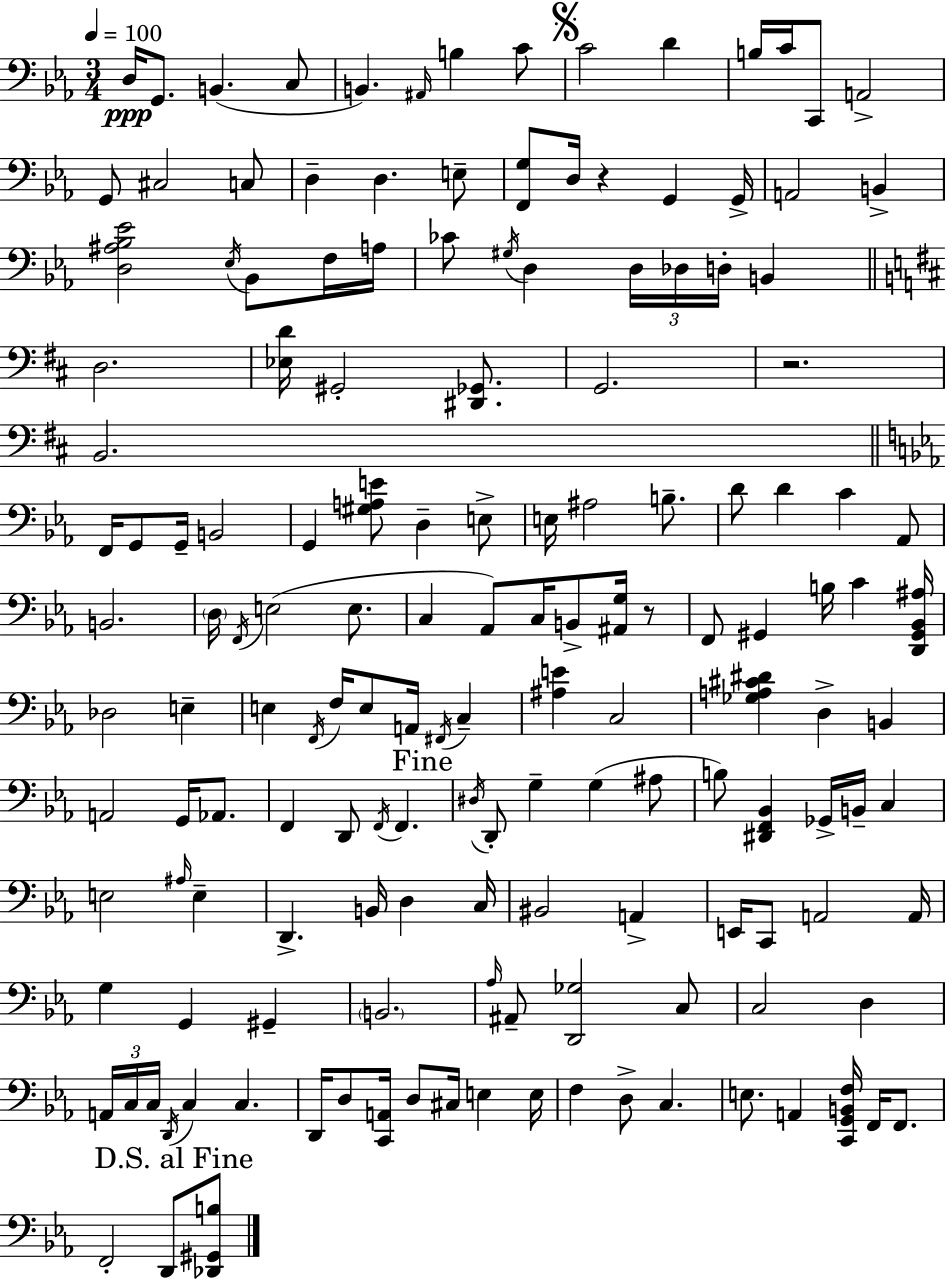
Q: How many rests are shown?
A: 3